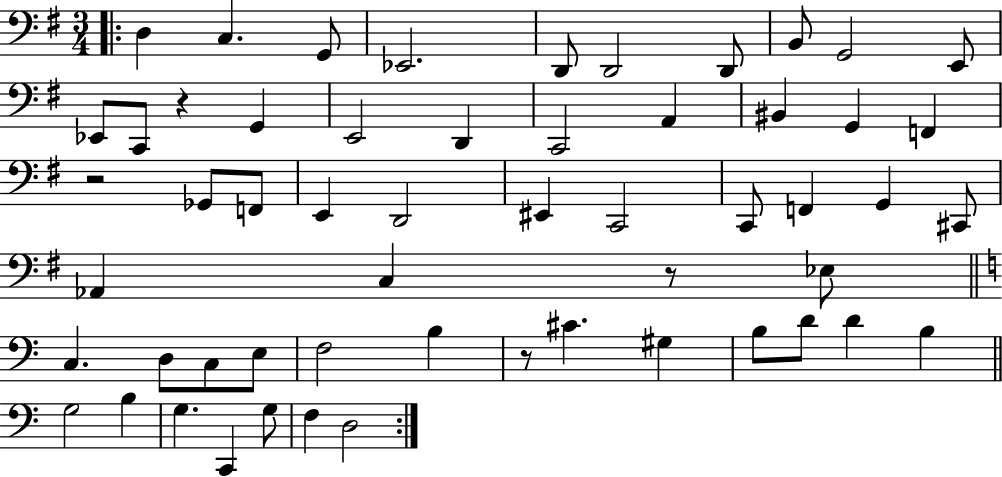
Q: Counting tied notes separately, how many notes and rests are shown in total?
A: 56